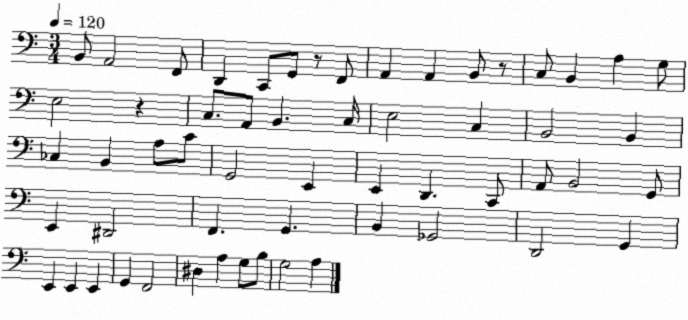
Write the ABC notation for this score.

X:1
T:
M:3/4
L:1/8
Q:1/4=120
K:C clef=bass
B,, A,,4 F,, | D,,2 C,, G,, z F,, | A,,2 A,,2 B,, z | C, B,,2 A,2 G, |
E,4 z2 | C,3/2 A,, B,,3 C,/2 | E,4 C,2 | B,,4 B,,2 |
_C,2 B,,2 A, =C | G,,4 E,,2 | E,,2 D,,3 C,, | A,, B,,4 G,, |
E,,2 ^D,,4 | F,,3 G,,3 | B,,2 _G,,4 | D,,4 G,,2 |
E,,2 E,,2 E,,2 | G,,2 F,,4 | ^D,2 A,2 G, B, | G,4 A,2 |]